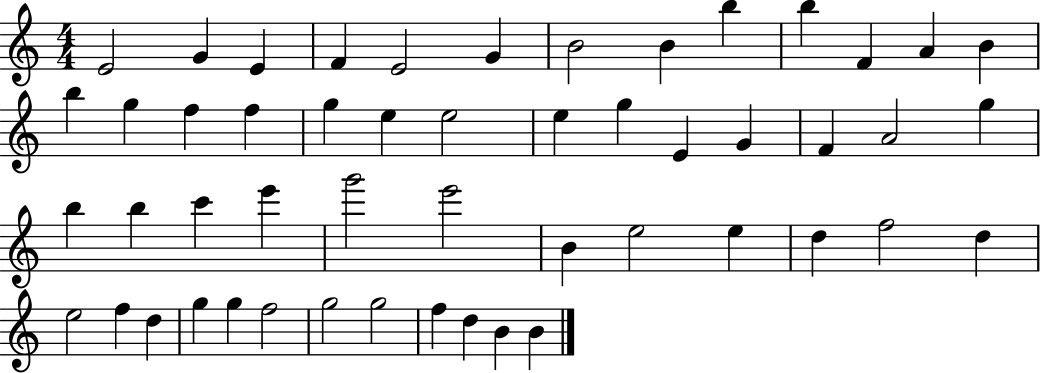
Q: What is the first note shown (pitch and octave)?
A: E4